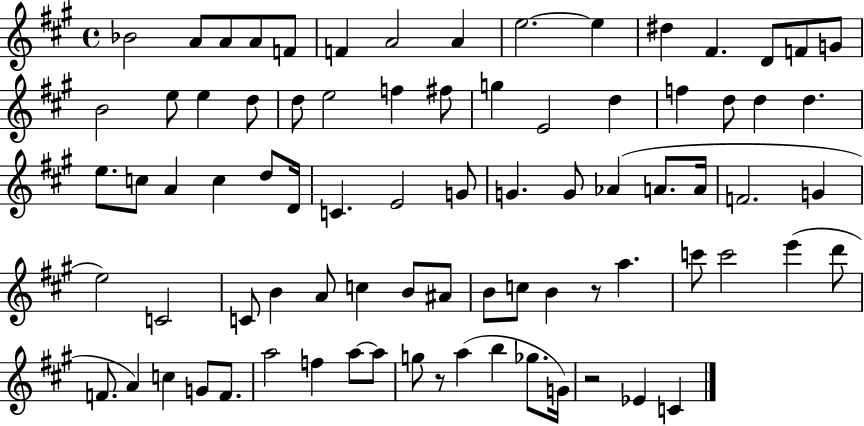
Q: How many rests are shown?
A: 3